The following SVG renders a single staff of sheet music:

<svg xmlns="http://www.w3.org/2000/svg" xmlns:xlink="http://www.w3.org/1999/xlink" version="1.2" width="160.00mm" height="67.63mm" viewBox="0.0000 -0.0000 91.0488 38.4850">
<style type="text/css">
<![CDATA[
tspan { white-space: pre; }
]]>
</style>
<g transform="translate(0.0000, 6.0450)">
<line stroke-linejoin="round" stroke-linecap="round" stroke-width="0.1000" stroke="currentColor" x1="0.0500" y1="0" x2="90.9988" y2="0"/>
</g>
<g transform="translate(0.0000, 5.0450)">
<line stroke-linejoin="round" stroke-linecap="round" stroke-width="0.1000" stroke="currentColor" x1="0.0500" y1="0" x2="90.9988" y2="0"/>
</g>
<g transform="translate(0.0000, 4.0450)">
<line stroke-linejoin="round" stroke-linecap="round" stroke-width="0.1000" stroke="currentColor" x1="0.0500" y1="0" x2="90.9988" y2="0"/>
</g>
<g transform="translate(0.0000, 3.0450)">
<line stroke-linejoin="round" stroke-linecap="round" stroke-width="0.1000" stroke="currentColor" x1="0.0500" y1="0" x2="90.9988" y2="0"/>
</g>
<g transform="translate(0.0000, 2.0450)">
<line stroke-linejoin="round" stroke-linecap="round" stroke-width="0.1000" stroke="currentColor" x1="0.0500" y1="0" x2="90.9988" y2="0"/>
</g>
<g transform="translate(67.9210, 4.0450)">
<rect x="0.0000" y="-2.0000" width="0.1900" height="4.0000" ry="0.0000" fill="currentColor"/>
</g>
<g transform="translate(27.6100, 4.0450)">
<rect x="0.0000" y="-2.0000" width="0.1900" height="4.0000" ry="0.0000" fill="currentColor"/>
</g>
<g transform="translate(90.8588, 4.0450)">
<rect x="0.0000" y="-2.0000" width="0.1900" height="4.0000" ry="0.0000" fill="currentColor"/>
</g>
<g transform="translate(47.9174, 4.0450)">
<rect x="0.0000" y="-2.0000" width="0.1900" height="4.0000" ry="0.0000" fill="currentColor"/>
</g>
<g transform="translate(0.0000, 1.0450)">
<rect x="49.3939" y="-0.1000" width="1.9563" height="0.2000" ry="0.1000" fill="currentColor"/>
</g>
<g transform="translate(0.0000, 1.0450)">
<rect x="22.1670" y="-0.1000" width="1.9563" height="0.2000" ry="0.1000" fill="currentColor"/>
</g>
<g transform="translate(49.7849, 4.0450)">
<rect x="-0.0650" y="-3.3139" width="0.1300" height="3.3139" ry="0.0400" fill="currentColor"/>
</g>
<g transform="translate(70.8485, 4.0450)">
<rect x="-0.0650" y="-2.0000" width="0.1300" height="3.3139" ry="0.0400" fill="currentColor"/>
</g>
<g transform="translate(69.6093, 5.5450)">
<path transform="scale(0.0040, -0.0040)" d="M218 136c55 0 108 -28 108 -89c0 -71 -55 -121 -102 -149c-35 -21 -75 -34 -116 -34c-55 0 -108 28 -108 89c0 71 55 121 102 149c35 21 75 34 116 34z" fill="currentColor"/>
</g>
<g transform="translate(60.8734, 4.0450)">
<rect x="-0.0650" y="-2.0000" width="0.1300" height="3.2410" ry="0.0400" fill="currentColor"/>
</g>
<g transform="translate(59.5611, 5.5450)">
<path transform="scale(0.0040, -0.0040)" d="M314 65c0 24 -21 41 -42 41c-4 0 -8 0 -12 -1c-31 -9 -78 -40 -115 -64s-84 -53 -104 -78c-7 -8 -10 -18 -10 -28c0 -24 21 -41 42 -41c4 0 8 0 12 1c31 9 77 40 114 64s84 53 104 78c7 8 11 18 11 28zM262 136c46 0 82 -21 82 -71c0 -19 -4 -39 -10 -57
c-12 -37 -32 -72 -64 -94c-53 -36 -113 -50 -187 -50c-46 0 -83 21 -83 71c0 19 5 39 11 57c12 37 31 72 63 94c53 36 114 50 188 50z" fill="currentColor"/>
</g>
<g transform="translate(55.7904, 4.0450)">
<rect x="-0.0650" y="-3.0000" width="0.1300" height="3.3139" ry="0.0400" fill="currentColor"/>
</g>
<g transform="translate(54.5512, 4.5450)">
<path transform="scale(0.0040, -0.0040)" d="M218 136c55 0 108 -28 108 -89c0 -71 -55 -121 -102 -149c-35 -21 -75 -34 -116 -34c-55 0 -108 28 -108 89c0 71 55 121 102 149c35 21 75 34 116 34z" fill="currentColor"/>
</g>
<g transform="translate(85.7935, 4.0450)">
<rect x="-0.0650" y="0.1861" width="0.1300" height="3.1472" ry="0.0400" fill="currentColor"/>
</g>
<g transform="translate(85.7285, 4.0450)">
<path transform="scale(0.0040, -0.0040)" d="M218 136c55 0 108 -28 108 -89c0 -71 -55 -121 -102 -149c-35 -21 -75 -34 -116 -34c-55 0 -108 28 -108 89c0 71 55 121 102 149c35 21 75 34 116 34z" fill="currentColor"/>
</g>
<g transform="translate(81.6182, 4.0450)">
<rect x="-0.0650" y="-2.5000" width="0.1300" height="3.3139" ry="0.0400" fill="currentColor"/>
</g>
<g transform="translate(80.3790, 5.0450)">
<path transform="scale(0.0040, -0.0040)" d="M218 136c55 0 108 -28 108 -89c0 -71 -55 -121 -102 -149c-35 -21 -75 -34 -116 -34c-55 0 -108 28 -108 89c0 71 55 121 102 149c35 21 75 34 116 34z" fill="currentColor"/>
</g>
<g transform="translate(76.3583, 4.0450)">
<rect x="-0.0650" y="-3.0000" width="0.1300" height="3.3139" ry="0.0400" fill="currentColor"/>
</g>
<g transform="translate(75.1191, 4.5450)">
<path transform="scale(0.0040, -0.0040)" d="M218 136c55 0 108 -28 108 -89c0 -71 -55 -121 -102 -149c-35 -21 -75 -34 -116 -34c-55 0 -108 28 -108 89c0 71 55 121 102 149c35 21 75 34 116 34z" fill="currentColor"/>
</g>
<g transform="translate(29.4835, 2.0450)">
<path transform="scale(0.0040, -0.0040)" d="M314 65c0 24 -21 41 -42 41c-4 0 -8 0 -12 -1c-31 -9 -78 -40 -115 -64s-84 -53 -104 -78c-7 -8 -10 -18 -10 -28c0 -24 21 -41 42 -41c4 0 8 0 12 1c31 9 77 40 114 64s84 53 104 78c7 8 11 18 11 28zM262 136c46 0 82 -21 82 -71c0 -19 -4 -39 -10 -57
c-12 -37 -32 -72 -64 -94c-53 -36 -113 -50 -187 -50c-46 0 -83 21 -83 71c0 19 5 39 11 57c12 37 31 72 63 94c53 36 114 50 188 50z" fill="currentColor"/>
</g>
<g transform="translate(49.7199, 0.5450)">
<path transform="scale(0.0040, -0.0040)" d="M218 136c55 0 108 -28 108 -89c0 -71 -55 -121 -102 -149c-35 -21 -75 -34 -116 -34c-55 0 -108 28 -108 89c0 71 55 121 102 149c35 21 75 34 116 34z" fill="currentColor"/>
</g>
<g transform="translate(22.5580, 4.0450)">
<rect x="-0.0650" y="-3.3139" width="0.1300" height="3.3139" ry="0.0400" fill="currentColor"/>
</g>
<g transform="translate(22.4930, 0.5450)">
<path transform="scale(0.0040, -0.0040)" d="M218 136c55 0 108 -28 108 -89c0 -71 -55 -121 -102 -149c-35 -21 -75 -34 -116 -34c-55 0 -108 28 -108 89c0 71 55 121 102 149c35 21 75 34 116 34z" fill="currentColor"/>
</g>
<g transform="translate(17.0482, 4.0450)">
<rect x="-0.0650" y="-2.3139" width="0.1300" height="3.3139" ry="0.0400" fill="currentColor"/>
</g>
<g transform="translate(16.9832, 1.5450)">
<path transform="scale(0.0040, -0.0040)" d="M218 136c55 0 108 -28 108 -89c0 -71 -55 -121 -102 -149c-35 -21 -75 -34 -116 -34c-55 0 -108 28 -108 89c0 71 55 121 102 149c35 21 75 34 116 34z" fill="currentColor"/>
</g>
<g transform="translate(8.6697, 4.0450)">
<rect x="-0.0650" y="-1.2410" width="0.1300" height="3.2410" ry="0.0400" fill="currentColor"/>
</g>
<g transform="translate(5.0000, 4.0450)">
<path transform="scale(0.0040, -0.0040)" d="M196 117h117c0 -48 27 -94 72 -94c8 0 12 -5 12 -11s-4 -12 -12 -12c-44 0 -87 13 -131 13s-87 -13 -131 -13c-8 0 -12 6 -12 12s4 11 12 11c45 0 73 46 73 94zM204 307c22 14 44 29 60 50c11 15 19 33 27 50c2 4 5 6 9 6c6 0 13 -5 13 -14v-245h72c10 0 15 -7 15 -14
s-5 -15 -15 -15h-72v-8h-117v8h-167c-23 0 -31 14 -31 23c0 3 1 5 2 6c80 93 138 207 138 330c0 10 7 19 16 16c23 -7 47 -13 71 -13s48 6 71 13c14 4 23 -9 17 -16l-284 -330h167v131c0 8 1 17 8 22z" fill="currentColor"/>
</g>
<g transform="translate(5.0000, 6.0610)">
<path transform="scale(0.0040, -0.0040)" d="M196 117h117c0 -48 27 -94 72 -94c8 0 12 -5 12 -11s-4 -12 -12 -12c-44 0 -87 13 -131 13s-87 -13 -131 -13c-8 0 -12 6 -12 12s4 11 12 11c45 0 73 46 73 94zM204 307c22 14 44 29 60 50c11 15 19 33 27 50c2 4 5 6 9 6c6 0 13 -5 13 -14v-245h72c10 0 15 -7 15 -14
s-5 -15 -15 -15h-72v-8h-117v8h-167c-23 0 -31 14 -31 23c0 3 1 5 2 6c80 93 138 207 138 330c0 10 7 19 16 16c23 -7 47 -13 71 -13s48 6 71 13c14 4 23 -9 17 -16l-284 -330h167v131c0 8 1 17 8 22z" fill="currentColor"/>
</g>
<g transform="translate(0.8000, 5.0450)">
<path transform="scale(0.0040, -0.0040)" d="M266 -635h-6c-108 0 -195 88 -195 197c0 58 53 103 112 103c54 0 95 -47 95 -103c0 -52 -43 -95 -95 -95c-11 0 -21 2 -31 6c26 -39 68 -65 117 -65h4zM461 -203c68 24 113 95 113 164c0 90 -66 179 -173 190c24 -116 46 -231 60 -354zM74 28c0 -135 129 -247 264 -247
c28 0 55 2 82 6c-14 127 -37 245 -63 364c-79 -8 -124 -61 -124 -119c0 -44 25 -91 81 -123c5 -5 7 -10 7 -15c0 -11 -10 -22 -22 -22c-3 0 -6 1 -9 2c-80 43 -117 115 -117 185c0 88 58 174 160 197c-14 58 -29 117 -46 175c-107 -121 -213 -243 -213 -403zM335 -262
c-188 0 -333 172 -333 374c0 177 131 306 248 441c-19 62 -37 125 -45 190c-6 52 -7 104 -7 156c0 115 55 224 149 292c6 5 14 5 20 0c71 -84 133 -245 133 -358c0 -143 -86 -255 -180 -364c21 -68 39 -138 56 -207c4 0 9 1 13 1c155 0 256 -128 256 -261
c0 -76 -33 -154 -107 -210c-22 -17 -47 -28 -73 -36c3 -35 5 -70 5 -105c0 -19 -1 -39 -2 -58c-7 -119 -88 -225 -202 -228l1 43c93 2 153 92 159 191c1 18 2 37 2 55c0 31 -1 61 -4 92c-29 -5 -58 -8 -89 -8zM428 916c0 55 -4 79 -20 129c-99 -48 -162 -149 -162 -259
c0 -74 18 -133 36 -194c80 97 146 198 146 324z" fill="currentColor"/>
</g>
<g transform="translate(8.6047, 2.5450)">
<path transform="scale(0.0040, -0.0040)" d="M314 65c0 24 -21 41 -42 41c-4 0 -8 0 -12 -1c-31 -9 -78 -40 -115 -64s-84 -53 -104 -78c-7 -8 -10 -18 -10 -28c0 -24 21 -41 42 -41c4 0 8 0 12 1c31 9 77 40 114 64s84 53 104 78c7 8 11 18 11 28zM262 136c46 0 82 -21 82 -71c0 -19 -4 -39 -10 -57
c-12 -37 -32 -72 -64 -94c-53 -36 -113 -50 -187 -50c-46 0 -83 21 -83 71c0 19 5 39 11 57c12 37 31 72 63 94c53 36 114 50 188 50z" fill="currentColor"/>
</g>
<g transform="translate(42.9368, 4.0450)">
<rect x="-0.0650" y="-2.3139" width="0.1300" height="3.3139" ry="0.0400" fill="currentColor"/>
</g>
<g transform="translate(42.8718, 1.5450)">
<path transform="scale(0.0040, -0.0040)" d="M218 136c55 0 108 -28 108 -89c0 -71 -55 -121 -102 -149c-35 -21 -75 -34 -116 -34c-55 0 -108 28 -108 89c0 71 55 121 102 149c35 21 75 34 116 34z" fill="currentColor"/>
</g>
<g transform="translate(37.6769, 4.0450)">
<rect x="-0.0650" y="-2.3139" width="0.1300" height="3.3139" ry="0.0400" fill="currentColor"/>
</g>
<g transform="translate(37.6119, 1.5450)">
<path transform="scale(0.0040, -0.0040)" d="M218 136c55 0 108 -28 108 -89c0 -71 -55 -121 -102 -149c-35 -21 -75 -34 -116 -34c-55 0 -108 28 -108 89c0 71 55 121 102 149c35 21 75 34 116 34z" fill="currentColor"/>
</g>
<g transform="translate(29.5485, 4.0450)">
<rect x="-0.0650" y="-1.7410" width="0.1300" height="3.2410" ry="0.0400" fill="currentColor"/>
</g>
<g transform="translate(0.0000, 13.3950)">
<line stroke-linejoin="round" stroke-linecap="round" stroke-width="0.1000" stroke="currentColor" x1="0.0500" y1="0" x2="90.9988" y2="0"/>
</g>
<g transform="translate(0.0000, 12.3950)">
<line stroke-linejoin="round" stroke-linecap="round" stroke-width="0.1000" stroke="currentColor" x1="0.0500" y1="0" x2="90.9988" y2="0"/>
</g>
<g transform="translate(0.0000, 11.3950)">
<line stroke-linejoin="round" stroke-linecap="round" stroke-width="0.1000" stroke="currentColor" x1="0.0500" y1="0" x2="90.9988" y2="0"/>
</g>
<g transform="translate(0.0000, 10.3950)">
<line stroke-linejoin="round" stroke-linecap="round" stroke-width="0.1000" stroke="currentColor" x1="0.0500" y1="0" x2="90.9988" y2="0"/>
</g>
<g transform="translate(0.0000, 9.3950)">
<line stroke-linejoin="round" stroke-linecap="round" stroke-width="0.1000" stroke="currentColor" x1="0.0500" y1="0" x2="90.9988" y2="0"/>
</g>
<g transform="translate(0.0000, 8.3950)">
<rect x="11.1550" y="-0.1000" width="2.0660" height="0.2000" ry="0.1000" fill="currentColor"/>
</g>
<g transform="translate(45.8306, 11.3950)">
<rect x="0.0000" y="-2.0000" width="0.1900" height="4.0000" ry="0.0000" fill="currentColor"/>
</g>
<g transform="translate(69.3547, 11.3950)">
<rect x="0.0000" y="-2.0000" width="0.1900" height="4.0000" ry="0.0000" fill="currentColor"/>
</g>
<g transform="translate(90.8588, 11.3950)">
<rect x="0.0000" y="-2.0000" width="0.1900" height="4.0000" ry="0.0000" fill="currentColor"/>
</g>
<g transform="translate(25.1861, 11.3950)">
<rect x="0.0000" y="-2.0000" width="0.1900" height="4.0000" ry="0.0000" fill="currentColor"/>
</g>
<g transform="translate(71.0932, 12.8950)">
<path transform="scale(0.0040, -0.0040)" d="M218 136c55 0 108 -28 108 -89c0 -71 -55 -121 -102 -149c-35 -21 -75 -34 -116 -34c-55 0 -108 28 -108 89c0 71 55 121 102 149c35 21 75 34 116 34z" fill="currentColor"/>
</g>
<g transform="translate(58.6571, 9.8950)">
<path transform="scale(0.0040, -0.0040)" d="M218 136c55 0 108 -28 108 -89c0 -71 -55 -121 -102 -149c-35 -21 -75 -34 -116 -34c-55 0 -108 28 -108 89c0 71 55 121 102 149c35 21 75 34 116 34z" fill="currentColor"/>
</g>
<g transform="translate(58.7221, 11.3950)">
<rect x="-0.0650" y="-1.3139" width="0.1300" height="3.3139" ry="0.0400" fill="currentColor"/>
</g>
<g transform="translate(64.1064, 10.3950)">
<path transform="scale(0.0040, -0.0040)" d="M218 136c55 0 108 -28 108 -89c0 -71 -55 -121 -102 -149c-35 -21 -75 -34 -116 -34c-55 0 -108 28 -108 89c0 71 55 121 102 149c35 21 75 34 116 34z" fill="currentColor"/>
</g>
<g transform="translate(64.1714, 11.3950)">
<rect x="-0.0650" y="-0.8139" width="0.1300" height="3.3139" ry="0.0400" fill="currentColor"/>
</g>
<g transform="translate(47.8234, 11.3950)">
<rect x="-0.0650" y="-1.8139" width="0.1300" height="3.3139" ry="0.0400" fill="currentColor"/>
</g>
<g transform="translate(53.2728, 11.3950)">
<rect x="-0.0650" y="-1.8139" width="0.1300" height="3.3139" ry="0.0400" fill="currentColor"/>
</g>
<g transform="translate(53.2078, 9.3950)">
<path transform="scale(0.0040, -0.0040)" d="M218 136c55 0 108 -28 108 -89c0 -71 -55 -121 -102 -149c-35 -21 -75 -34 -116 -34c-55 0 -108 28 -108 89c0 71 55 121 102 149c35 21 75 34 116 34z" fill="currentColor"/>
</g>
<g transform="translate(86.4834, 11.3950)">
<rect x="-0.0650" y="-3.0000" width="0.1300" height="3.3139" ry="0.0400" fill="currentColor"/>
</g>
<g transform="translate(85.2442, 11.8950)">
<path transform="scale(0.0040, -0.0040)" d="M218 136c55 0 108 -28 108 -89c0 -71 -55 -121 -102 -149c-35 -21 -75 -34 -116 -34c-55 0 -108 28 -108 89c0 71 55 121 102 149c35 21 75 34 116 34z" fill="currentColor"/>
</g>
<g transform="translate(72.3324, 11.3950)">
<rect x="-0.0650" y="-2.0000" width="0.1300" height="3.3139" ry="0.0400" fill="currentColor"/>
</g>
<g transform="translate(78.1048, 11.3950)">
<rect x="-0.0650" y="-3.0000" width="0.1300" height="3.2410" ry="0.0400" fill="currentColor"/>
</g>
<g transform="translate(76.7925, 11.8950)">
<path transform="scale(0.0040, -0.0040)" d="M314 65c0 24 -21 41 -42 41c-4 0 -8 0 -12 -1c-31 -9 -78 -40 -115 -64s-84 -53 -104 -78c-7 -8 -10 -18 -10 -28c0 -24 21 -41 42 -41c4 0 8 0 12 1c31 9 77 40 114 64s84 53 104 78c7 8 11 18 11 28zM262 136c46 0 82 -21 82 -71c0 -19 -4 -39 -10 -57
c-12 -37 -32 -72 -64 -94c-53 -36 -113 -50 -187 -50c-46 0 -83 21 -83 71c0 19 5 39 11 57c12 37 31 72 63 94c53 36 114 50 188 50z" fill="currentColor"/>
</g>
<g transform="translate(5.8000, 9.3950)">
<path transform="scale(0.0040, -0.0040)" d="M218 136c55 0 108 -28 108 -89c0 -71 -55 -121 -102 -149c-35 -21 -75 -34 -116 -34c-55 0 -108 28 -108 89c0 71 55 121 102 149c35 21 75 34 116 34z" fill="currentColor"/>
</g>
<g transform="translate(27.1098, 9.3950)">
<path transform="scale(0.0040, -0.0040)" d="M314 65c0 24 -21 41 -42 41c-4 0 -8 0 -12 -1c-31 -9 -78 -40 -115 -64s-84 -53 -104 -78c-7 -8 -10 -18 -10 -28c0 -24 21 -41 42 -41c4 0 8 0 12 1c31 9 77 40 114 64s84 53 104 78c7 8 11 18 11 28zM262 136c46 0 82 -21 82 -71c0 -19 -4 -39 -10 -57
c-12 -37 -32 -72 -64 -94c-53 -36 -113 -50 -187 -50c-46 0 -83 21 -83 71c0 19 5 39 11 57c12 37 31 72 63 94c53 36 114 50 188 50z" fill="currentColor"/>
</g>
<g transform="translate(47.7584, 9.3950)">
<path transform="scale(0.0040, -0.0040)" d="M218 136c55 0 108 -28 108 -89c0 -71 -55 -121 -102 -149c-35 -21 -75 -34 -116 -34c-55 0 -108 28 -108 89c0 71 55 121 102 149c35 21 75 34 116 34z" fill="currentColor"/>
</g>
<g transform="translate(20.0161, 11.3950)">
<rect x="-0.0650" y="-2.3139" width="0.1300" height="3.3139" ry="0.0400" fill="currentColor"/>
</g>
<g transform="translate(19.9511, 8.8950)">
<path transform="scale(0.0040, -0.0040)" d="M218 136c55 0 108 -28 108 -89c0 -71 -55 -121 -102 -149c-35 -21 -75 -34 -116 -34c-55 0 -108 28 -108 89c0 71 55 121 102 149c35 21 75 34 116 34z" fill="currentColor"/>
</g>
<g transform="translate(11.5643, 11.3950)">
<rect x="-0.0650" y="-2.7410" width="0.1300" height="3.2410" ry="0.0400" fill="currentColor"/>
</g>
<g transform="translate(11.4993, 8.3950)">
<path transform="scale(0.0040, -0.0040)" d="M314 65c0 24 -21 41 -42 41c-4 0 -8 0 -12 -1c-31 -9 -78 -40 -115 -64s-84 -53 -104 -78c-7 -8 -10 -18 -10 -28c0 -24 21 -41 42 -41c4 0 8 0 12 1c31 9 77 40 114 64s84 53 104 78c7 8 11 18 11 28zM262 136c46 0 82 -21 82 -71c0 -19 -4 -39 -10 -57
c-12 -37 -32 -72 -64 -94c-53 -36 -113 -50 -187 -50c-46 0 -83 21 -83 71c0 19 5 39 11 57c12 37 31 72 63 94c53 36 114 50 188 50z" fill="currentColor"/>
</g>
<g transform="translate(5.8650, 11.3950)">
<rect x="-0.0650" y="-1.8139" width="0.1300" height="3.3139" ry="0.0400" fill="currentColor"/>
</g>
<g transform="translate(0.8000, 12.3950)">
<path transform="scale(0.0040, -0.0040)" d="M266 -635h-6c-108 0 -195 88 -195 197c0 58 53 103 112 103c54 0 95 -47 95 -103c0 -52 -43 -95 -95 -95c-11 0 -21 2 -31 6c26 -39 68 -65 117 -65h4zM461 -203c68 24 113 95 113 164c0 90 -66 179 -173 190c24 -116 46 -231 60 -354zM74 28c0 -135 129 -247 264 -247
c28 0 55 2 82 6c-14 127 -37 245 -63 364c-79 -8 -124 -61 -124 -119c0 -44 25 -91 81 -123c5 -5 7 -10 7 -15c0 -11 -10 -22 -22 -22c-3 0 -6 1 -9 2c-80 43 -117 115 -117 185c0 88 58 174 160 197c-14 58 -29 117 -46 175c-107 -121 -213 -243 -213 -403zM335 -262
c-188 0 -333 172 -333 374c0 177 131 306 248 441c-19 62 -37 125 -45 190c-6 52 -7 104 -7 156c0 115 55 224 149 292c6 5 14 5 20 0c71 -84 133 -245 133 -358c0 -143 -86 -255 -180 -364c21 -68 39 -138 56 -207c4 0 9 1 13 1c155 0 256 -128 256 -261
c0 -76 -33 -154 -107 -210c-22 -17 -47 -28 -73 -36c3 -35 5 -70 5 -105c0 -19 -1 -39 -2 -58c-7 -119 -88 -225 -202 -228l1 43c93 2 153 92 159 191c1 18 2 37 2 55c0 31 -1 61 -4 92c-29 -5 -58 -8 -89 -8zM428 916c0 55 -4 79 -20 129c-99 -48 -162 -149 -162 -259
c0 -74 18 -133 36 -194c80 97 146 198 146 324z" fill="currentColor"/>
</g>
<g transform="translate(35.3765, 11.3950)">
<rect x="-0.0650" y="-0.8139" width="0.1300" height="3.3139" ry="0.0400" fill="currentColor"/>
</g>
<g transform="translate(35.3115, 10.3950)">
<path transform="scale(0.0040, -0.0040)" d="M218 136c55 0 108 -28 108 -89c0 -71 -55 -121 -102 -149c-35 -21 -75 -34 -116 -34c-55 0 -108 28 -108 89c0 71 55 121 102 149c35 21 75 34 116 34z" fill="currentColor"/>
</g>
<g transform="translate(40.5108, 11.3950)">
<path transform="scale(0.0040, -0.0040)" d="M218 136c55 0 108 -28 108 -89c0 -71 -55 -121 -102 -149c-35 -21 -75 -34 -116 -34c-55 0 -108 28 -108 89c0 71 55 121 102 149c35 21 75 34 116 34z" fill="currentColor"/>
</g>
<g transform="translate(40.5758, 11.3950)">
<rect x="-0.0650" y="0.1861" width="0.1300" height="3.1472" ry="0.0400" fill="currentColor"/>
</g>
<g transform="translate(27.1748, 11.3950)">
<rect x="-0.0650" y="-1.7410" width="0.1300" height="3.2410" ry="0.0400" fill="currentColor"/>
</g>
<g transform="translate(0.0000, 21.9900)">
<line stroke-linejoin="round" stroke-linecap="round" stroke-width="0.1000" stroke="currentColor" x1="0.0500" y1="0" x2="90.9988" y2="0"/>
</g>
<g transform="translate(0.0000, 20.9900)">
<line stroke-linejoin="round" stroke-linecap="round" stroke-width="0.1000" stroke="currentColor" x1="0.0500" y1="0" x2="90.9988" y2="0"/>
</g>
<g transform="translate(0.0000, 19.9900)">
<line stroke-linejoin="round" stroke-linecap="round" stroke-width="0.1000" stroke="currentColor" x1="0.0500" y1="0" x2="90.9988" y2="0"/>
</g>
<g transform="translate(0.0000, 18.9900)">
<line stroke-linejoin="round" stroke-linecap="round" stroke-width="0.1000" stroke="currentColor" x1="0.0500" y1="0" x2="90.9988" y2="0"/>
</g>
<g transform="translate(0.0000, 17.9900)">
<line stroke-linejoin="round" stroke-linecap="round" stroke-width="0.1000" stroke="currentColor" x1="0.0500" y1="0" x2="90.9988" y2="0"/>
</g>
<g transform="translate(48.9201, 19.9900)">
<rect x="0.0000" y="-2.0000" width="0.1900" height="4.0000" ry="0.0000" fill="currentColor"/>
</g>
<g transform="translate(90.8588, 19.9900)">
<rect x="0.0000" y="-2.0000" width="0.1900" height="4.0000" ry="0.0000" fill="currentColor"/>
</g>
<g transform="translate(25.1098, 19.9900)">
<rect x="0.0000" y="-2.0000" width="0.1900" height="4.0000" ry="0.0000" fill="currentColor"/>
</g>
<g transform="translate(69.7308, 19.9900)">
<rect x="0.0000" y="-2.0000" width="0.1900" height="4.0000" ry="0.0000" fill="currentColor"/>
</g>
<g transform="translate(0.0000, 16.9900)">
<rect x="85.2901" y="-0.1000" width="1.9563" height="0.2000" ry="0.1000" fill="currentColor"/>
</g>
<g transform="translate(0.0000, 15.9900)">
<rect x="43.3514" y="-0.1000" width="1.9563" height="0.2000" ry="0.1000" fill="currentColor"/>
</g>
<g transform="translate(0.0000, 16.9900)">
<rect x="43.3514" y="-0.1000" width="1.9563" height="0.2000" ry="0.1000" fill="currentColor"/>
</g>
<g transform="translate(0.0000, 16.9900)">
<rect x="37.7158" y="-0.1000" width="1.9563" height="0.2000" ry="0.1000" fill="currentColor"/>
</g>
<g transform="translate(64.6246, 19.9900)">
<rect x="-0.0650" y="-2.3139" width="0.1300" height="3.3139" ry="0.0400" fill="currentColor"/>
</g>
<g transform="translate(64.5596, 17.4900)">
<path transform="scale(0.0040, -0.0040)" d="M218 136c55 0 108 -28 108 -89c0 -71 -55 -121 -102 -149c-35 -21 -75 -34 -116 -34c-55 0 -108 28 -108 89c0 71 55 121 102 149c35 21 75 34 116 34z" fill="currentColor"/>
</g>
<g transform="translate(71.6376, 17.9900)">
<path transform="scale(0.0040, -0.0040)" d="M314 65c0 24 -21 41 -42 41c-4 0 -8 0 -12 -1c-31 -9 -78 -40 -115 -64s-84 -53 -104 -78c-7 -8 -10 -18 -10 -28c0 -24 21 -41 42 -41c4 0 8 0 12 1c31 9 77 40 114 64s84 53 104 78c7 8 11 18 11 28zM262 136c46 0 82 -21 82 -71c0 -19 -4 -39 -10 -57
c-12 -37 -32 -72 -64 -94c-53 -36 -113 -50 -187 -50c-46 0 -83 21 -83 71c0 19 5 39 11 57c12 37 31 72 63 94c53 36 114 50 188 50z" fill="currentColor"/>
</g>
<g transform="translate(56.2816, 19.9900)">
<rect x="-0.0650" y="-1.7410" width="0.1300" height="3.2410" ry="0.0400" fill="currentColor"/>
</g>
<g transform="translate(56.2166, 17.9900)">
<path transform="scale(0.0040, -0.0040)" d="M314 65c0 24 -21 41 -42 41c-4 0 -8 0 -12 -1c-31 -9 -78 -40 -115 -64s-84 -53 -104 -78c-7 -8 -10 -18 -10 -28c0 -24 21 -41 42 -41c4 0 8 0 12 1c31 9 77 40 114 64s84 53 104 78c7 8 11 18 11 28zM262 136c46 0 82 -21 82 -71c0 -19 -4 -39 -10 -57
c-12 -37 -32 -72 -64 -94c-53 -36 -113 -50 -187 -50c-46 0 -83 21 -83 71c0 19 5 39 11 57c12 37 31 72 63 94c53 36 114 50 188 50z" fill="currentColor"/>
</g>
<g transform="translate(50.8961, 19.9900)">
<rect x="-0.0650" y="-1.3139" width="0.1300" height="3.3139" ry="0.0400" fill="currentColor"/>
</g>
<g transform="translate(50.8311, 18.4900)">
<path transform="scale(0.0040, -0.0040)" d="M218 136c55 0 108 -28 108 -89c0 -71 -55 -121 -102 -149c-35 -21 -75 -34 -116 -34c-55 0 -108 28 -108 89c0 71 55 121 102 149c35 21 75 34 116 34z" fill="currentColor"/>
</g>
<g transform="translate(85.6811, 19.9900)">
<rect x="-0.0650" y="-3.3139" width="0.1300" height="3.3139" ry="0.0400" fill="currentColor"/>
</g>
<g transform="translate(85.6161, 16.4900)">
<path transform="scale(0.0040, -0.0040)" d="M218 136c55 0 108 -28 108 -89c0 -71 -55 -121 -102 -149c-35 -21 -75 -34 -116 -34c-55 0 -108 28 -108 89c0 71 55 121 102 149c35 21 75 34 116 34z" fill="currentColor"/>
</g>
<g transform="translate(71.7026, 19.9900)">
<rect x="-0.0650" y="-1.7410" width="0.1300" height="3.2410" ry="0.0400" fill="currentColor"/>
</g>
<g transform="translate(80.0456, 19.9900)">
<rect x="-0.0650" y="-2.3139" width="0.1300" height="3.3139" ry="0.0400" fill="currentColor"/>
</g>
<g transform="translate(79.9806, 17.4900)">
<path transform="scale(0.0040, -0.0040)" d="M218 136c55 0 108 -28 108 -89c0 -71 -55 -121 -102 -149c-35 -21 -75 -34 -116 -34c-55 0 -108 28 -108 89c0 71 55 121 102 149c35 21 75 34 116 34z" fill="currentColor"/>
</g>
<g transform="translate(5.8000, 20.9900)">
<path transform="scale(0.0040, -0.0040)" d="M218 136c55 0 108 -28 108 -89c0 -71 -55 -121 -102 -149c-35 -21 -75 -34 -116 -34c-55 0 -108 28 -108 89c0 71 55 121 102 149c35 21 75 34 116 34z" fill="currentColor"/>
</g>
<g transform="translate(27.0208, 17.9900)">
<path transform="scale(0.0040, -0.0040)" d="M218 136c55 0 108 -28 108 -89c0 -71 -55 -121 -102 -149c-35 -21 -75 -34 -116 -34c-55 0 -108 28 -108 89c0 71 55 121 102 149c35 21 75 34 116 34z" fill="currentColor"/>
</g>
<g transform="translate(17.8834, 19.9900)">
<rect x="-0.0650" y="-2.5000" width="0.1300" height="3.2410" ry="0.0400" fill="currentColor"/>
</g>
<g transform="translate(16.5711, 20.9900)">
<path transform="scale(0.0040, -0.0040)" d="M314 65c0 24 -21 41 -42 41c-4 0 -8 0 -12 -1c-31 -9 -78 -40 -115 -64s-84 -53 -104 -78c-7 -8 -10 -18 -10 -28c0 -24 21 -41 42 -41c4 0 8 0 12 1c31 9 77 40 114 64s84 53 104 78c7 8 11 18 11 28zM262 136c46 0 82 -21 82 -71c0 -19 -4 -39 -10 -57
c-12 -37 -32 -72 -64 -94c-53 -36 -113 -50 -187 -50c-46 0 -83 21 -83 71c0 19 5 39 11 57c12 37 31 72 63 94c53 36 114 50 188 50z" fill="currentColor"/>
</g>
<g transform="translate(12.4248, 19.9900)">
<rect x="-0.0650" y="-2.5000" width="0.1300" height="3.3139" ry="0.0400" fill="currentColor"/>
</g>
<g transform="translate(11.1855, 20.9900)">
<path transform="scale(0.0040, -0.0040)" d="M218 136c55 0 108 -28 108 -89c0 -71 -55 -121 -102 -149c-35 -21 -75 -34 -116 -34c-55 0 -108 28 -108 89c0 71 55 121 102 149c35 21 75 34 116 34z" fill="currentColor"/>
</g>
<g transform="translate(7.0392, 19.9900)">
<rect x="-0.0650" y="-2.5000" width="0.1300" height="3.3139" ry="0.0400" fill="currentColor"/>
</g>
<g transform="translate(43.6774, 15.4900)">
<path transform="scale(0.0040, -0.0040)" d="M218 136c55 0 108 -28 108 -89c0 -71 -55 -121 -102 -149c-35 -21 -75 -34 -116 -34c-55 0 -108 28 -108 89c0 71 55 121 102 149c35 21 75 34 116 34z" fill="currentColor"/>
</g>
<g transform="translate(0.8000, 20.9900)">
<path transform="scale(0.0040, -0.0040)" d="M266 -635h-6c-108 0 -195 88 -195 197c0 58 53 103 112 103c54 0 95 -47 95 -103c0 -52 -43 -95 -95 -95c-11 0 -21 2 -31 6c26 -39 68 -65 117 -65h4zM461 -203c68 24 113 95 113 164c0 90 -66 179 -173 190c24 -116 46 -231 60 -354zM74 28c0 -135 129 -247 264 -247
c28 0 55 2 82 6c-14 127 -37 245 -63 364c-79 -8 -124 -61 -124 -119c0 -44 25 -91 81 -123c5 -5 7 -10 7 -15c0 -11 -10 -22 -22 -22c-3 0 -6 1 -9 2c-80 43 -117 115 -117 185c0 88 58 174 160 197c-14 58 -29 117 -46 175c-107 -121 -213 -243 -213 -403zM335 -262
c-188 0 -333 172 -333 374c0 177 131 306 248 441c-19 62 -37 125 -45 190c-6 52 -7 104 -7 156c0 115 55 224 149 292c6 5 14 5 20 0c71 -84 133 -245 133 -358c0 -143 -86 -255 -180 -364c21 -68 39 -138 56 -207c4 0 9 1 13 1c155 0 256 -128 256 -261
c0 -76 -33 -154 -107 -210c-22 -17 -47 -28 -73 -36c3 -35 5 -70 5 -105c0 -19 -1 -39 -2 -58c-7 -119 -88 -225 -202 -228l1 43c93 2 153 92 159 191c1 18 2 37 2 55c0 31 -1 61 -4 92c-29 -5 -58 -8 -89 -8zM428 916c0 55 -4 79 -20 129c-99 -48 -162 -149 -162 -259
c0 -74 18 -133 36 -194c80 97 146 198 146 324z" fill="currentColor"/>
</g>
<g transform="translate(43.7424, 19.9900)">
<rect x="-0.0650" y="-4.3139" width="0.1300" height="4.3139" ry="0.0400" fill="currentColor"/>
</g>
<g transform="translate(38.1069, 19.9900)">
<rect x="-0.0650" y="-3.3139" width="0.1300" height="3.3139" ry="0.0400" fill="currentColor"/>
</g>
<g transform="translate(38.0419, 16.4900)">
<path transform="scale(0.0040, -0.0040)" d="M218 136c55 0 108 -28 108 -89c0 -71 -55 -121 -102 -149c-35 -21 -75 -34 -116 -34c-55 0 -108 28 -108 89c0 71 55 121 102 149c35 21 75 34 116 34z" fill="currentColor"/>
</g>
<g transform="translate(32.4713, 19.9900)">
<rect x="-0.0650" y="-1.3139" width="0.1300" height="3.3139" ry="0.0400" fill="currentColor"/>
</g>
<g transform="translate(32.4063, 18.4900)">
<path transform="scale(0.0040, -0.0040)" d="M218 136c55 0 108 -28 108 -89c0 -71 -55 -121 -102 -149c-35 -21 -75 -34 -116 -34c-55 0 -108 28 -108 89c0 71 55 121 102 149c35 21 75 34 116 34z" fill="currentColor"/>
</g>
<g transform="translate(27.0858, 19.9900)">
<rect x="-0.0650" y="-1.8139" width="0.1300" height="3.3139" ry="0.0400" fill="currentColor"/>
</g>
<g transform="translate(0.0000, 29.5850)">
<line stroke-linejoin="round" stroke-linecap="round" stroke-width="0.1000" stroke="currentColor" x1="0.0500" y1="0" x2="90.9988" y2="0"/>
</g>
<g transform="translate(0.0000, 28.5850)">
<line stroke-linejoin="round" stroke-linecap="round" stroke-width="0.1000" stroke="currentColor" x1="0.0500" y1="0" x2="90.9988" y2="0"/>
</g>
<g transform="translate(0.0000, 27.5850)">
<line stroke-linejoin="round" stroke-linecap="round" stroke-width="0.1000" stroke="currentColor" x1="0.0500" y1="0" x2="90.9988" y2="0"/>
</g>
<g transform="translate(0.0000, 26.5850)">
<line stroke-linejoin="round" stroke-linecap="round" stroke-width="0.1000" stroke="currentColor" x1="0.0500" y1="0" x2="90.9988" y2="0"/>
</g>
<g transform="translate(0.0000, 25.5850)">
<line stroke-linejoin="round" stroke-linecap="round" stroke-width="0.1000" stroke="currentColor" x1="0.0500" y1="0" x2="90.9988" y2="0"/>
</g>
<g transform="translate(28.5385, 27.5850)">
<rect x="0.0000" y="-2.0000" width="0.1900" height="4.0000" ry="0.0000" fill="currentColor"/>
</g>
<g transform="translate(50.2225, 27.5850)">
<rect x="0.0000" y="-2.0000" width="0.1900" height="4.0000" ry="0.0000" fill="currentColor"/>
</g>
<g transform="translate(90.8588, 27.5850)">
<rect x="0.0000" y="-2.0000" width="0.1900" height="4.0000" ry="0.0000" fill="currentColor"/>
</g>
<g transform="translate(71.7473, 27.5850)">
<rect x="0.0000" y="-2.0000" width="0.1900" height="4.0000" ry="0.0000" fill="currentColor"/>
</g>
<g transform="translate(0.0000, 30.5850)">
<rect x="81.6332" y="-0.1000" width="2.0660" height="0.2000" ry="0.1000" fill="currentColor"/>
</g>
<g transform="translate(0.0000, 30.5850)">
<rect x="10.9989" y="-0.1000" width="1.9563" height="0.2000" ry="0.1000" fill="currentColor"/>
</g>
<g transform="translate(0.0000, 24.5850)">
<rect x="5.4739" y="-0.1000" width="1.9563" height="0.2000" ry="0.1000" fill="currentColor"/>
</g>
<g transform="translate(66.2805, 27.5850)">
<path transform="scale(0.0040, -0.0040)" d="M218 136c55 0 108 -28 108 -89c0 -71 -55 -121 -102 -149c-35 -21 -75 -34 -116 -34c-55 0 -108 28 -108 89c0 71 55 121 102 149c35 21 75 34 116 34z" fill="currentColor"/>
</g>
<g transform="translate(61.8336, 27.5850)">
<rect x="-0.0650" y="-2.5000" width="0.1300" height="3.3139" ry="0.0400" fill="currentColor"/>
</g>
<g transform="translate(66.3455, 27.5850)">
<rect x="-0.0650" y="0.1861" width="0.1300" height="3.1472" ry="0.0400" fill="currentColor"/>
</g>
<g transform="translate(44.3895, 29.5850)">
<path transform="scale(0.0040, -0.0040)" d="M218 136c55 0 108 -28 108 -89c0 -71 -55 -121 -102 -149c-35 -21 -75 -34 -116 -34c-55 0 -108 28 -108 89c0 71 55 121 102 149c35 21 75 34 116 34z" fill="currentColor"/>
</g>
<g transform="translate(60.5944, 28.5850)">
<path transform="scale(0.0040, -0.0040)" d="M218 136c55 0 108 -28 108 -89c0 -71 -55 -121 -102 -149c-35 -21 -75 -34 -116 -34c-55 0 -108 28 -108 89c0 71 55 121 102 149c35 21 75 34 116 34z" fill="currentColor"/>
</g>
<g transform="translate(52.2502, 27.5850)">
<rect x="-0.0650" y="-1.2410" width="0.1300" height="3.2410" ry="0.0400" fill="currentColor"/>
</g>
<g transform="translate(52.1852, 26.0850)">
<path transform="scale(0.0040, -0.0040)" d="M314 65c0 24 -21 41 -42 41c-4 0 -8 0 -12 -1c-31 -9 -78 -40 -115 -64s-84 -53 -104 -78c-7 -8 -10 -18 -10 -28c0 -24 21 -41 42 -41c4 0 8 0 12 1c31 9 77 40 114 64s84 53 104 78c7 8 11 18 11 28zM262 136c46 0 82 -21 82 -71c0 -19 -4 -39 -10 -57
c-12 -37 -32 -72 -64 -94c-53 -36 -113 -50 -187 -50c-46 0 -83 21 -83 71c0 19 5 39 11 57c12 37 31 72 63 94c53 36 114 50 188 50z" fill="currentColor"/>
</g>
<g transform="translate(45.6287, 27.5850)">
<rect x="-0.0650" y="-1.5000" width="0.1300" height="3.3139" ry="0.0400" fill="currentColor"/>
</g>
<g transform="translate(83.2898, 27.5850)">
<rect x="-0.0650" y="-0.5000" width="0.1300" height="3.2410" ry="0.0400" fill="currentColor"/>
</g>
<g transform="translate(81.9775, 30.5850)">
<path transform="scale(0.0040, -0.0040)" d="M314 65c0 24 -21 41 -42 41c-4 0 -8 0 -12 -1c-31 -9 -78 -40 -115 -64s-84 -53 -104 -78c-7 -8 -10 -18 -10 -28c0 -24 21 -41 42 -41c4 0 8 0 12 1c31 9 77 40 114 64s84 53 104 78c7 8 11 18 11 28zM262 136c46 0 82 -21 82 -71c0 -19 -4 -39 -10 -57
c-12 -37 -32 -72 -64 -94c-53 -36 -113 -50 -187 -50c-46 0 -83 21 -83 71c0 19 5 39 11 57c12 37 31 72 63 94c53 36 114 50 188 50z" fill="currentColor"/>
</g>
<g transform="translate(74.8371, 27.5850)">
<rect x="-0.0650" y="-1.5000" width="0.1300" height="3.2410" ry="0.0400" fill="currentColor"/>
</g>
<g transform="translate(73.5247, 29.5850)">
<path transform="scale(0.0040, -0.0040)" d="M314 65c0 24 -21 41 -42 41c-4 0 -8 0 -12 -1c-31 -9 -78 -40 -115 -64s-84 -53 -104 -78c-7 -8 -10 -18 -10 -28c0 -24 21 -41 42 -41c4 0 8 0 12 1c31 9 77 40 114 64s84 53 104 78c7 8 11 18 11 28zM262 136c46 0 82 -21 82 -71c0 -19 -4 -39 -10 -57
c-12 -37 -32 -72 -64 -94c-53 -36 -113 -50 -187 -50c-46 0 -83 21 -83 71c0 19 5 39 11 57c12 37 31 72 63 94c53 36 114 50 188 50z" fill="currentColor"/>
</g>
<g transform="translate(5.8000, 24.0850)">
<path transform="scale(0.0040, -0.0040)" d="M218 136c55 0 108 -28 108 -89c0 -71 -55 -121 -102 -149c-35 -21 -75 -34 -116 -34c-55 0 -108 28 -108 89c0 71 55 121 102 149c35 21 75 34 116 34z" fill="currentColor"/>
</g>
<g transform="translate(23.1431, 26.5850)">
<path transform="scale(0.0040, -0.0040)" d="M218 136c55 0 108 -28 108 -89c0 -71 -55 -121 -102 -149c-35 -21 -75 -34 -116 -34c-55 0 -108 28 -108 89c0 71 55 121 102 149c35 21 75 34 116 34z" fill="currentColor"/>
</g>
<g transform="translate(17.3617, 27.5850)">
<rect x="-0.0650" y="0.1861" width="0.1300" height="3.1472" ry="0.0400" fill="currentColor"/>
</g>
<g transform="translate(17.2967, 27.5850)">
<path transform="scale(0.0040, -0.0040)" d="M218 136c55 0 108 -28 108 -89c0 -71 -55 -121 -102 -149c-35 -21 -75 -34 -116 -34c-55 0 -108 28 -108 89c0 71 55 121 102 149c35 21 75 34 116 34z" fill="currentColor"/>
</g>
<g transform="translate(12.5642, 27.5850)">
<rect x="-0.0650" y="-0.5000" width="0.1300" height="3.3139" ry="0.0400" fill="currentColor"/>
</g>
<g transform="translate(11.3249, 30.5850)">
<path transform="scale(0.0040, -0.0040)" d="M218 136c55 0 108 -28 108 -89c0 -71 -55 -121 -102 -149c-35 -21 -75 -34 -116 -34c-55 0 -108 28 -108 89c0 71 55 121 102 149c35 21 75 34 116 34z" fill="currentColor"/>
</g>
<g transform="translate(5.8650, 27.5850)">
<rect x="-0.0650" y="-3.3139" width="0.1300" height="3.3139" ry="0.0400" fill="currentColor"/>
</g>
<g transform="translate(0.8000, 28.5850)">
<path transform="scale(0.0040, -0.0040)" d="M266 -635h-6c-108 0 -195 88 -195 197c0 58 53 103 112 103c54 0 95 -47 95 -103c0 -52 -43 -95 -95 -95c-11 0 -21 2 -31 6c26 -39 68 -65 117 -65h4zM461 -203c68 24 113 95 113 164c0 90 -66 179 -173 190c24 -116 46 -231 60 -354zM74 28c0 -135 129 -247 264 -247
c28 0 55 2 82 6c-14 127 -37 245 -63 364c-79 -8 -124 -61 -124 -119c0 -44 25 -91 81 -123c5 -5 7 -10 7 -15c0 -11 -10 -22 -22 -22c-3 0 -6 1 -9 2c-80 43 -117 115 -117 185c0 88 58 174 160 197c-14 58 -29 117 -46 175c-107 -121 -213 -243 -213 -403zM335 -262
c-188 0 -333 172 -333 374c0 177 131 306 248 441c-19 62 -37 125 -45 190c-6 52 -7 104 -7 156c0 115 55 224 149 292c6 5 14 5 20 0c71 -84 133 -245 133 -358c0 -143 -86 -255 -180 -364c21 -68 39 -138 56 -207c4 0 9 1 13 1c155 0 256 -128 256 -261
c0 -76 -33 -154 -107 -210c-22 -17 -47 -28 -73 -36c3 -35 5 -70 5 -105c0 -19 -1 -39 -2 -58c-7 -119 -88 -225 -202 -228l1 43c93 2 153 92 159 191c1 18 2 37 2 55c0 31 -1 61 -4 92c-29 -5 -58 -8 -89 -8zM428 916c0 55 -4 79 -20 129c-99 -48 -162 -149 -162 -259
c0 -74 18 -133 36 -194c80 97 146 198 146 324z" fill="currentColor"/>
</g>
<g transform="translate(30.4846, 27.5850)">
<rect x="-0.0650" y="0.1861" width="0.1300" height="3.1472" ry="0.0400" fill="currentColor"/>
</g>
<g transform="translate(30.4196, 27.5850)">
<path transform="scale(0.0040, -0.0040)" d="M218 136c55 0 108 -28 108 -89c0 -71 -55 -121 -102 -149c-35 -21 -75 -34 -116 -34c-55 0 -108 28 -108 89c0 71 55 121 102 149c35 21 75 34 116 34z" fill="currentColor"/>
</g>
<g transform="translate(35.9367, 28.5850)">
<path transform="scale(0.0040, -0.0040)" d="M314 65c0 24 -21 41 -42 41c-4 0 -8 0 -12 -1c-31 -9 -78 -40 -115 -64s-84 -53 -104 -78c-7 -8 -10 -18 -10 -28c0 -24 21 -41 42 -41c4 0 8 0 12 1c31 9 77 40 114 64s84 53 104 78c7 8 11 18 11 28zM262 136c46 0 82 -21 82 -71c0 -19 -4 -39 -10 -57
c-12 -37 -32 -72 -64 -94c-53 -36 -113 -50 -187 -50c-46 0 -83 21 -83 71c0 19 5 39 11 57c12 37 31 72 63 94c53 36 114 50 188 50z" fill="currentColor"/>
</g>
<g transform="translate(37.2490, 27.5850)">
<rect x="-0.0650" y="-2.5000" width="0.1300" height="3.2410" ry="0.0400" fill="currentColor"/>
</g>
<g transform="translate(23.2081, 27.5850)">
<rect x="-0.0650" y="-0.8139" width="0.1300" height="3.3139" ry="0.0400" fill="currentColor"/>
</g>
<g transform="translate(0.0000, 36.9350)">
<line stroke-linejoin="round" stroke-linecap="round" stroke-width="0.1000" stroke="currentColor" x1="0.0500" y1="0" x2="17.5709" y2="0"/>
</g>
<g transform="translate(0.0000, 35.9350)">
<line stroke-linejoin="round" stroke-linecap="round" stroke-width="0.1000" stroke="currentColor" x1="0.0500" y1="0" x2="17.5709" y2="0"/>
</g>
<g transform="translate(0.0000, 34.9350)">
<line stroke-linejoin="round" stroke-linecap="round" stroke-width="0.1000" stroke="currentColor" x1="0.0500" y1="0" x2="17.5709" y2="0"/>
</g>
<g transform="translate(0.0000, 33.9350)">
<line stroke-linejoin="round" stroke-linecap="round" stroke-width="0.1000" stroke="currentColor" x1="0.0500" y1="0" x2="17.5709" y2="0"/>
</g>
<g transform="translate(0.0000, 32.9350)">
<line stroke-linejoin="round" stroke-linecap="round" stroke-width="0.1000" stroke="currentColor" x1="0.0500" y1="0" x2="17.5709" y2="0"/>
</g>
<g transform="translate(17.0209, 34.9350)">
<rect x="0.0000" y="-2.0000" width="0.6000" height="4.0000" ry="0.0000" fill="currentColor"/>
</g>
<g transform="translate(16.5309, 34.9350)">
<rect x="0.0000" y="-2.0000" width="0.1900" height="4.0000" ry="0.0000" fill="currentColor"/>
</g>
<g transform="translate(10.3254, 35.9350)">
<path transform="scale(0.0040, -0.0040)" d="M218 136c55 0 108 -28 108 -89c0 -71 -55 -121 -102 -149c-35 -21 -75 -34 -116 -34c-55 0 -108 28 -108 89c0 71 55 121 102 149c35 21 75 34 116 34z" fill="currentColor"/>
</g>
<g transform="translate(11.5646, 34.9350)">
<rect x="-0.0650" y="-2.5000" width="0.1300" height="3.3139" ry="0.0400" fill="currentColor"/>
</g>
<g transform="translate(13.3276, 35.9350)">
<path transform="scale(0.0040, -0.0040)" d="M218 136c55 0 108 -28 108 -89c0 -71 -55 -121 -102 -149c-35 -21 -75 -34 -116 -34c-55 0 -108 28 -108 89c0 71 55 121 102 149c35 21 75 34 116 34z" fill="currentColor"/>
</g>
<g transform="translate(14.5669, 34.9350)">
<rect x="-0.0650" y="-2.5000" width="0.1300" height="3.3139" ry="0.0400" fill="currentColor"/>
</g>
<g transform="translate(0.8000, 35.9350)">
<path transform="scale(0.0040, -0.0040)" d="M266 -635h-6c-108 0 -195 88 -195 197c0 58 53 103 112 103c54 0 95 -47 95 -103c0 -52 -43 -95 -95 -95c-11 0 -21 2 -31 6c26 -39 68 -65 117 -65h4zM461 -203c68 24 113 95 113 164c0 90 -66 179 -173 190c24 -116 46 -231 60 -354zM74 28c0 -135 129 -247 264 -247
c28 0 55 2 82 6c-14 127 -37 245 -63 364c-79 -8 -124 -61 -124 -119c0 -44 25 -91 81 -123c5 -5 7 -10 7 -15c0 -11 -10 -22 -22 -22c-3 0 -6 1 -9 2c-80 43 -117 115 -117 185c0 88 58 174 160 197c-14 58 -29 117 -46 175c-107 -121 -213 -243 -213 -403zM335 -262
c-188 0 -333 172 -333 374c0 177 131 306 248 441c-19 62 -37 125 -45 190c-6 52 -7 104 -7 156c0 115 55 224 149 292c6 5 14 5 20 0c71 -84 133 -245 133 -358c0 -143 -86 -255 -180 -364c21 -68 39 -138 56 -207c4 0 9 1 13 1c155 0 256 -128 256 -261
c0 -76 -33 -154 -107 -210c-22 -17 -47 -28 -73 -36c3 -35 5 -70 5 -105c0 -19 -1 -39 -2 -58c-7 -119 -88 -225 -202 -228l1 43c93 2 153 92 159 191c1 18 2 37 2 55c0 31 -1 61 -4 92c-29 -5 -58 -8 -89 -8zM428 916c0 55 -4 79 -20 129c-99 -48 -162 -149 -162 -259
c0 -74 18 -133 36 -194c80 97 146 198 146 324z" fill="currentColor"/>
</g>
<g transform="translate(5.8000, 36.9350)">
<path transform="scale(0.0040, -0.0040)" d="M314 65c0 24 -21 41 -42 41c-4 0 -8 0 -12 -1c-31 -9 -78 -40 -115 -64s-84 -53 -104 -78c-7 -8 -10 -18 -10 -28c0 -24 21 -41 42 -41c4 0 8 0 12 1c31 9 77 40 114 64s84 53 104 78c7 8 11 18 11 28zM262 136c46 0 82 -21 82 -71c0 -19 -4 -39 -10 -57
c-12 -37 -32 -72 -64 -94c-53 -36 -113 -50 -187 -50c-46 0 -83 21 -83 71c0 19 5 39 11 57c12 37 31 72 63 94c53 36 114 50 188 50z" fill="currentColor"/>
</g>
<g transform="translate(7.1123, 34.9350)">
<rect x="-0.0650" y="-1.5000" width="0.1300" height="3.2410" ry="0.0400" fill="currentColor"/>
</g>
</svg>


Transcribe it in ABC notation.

X:1
T:
M:4/4
L:1/8
K:C
e4 g2 b2 | f4 g2 g2 | b2 A2 F4 | F2 A2 G2 B2 |
f2 a4 g2 | f4 d2 B2 | f2 f2 e2 d2 | F2 A4 A2 |
G2 G2 G4 | f2 e2 b2 d'2 | e2 f4 g2 | f4 g2 b2 |
b2 C2 B2 d2 | B2 G4 E2 | e4 G2 B2 | E4 C4 |
E4 G2 G2 |]